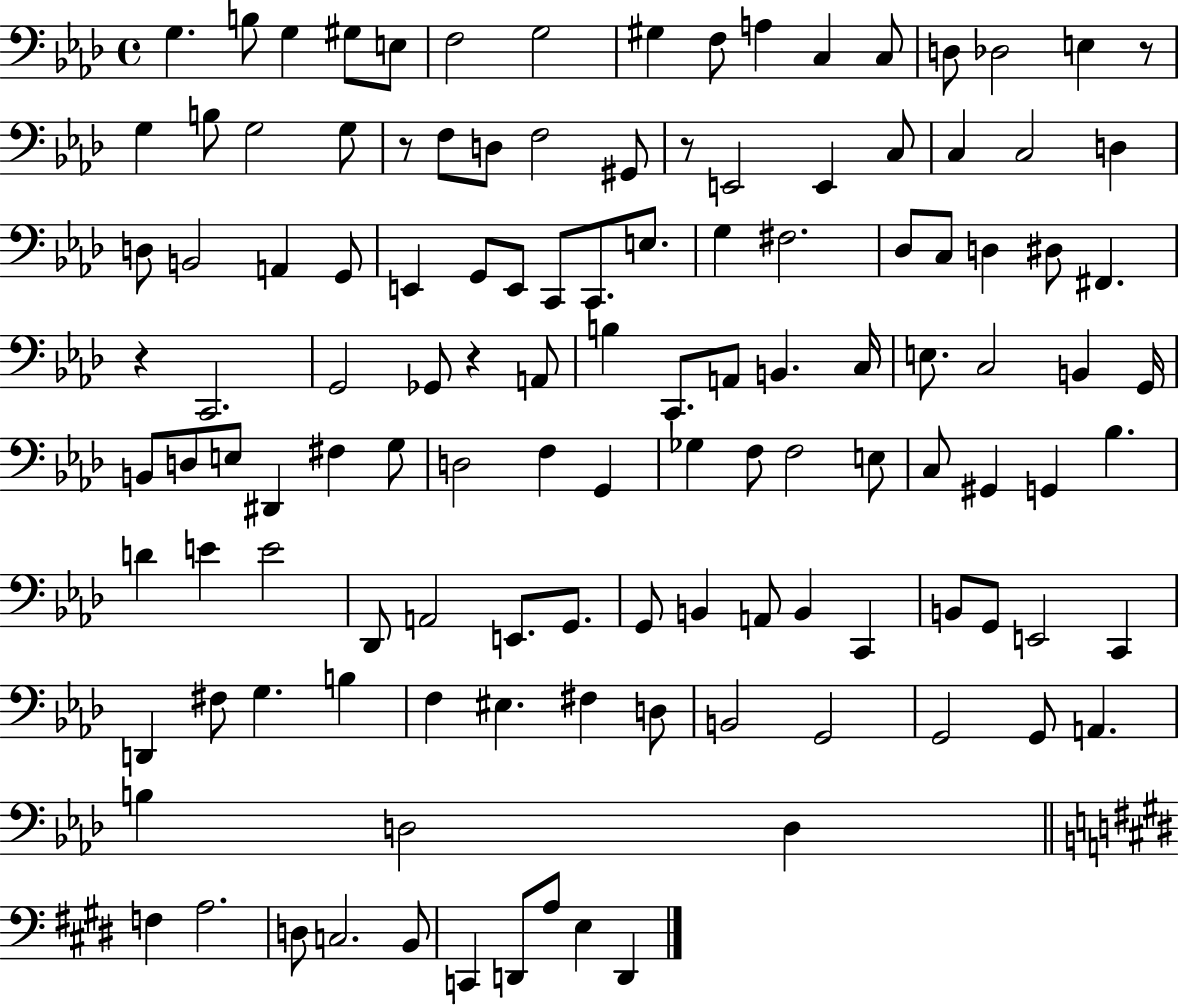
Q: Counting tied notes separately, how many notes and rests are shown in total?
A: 123